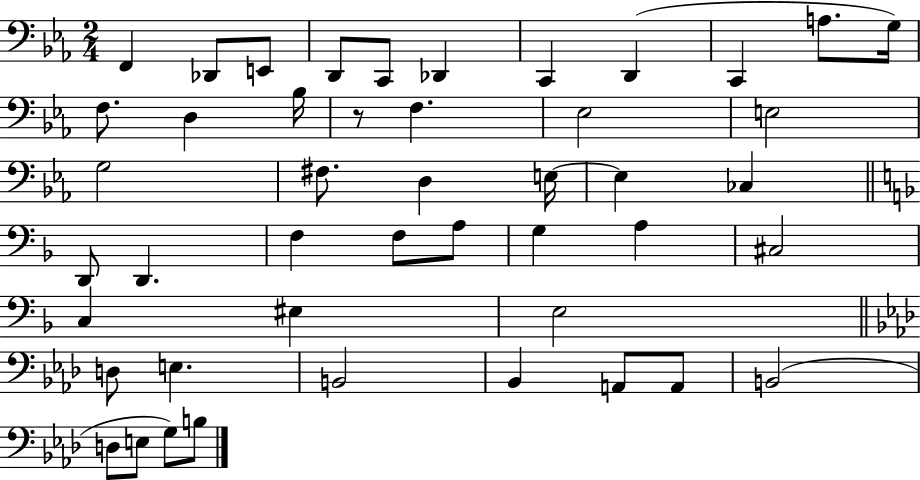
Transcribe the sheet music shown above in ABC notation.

X:1
T:
M:2/4
L:1/8
K:Eb clef=bass
F,,2 _D,, =E,, | D,, C,, _D,,2 | C,,2 (D,,2 | C,,2 =A,3/2 G,/2) |
F,3/2 D,2 B,/2 | z F,3 | E,4 | =E,4 |
G,4 | ^F,3/2 D,2 =E,/2- | =E,2 _C,2 ||
K:F clef=bass
D,, D,,3 | F,2 F, A, | G,2 A,2 | ^C,4 |
C,2 ^E,2 | E,4 ||
K:Ab clef=bass
=D, =E,3 | =B,,4 | B,,2 =A,, =A,, | (=B,,4 |
=D, =E, G,) =B, |]